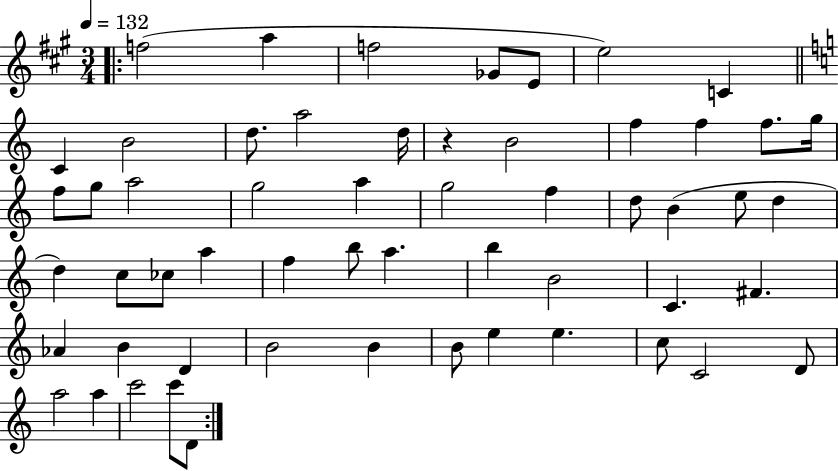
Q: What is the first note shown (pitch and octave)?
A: F5